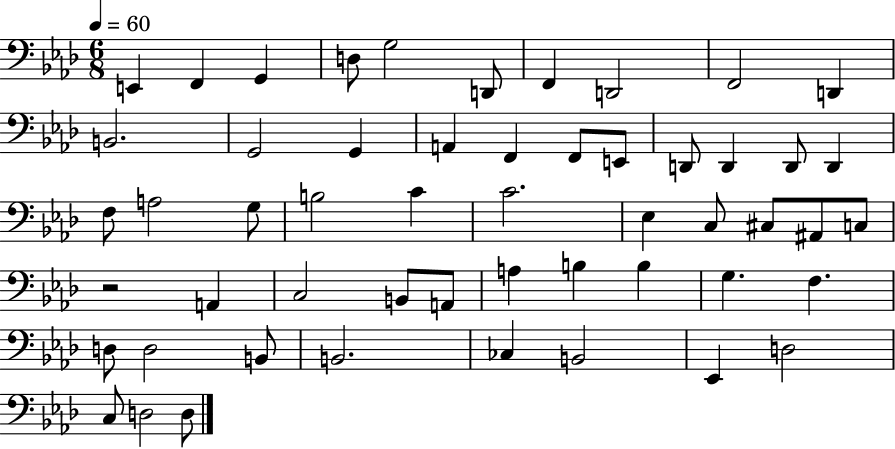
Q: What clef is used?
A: bass